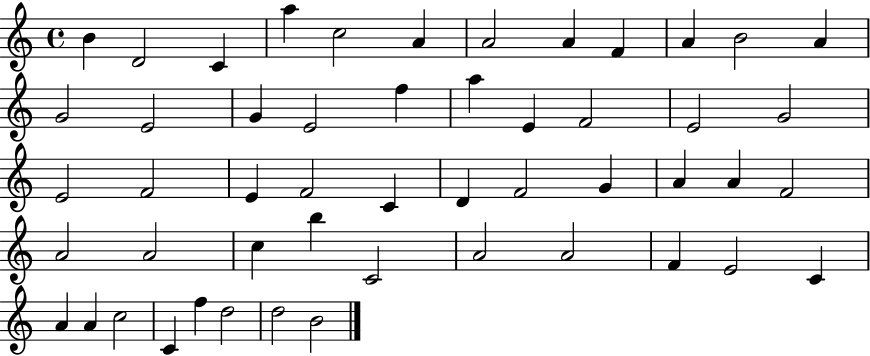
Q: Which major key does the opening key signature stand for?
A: C major